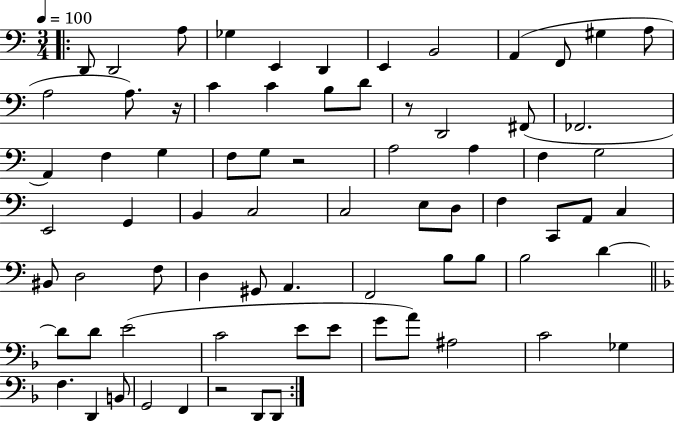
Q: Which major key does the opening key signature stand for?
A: C major